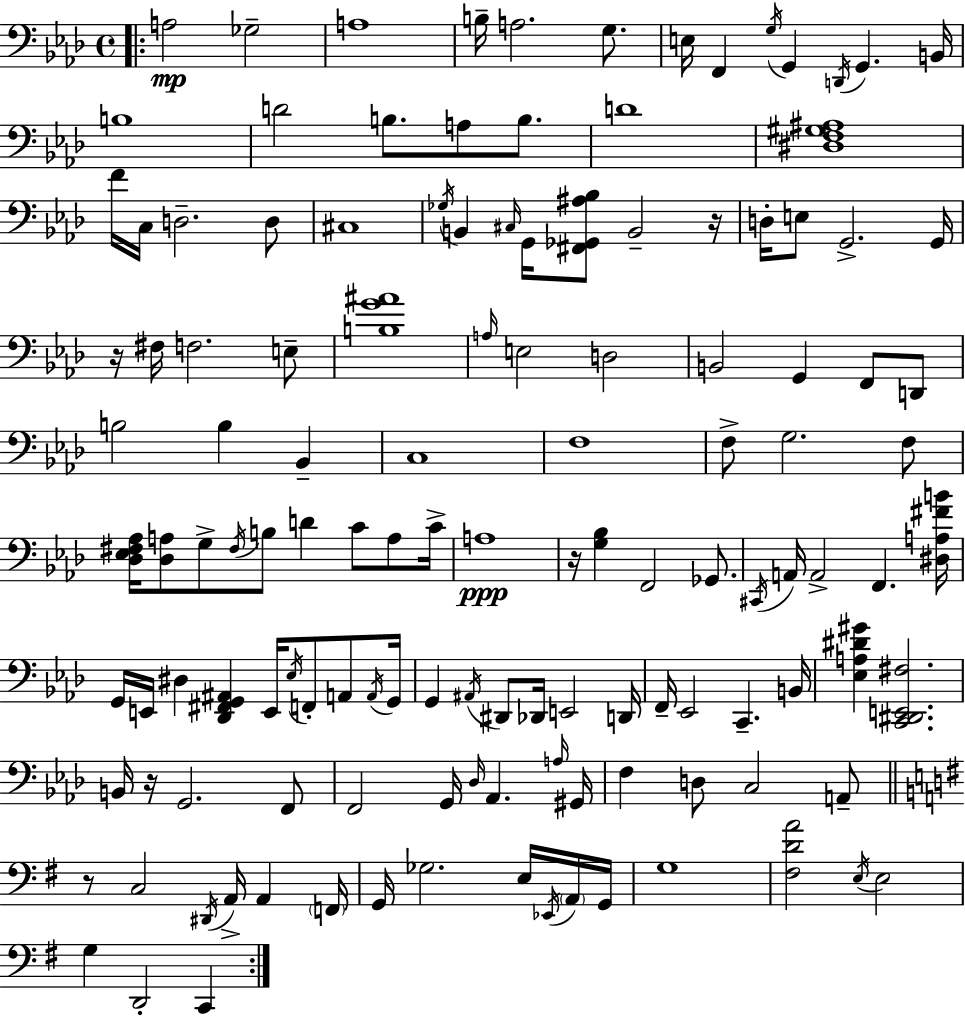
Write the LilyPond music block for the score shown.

{
  \clef bass
  \time 4/4
  \defaultTimeSignature
  \key aes \major
  \repeat volta 2 { \bar ".|:" a2\mp ges2-- | a1 | b16-- a2. g8. | e16 f,4 \acciaccatura { g16 } g,4 \acciaccatura { d,16 } g,4. b,16 | \break b1 | d'2 b8. a8 b8. | d'1 | <dis f gis ais>1 | \break f'16 c16 d2.-- d8 | cis1 | \acciaccatura { ges16 } b,4 \grace { cis16 } g,16 <fis, ges, ais bes>8 b,2-- r16 | d16-. e8 g,2.-> g,16 | \break r16 fis16 f2. e8-- | <b g' ais'>1 | \grace { a16 } e2 d2 | b,2 g,4 f,8 d,8 | \break b2 b4 bes,4-- | c1 | f1 | f8-> g2. f8 | \break <des ees fis aes>16 <des a>8 g8-> \acciaccatura { fis16 } b8 d'4 c'8 a8 c'16-> | a1\ppp | r16 <g bes>4 f,2 ges,8. | \acciaccatura { cis,16 } a,16 a,2-> f,4. <dis a fis' b'>16 | \break g,16 e,16 dis4 <des, fis, g, ais,>4 e,16 \acciaccatura { ees16 } f,8-. a,8 \acciaccatura { a,16 } g,16 | g,4 \acciaccatura { ais,16 } dis,8 des,16 e,2 d,16 | f,16-- ees,2 c,4.-- b,16 | <ees a dis' gis'>4 <c, dis, e, fis>2. | \break b,16 r16 g,2. f,8 | f,2 g,16 \grace { des16 } aes,4. \grace { a16 } gis,16 | f4 d8 c2 a,8-- | \bar "||" \break \key g \major r8 c2 \acciaccatura { dis,16 } a,16-> a,4 \parenthesize f,16 | g,16 ges2. e16 \acciaccatura { ees,16 } \parenthesize a,16 g,16 | g1 | <fis d' a'>2 \acciaccatura { e16 } e2 | \break g4 d,2-. c,4 | }
}